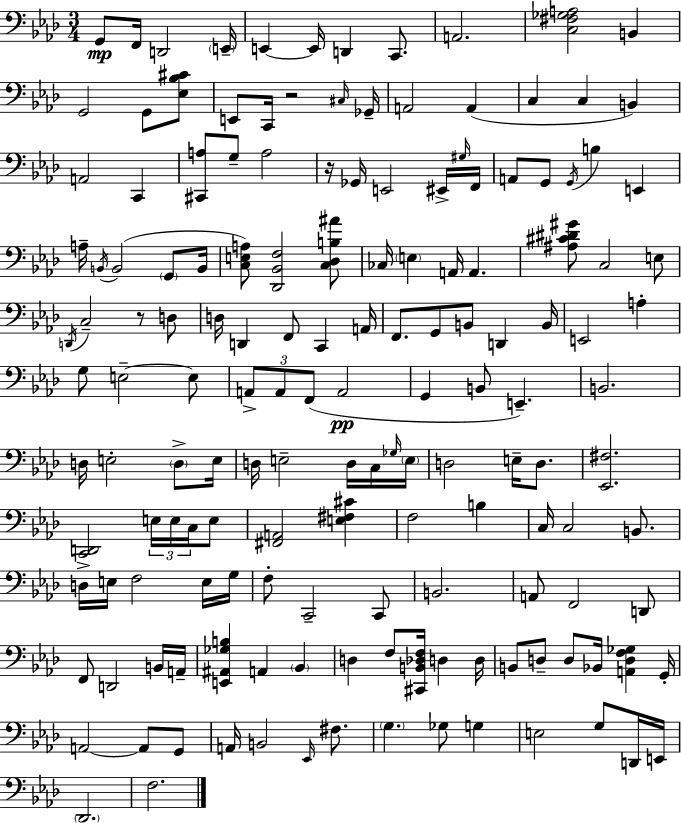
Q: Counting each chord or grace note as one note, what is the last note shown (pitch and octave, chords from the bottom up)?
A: F3